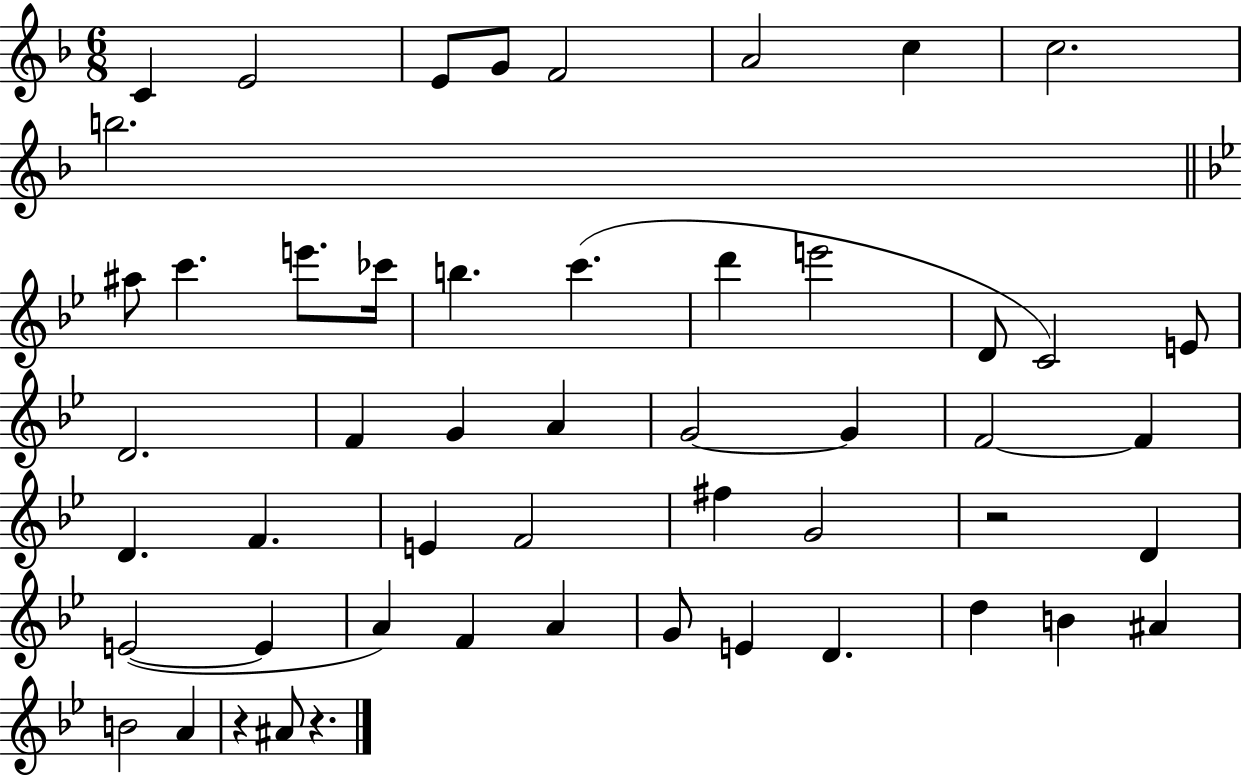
C4/q E4/h E4/e G4/e F4/h A4/h C5/q C5/h. B5/h. A#5/e C6/q. E6/e. Cb6/s B5/q. C6/q. D6/q E6/h D4/e C4/h E4/e D4/h. F4/q G4/q A4/q G4/h G4/q F4/h F4/q D4/q. F4/q. E4/q F4/h F#5/q G4/h R/h D4/q E4/h E4/q A4/q F4/q A4/q G4/e E4/q D4/q. D5/q B4/q A#4/q B4/h A4/q R/q A#4/e R/q.